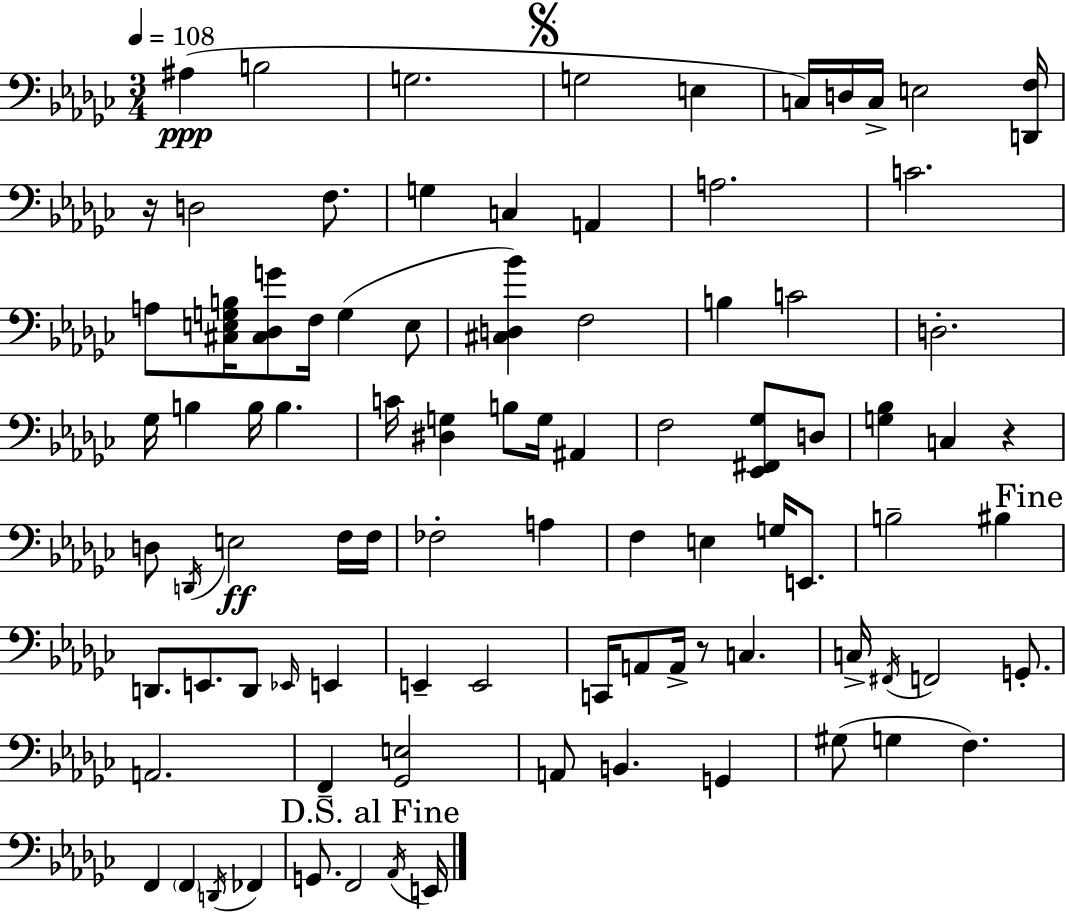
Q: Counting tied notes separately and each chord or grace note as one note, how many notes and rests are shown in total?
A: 90